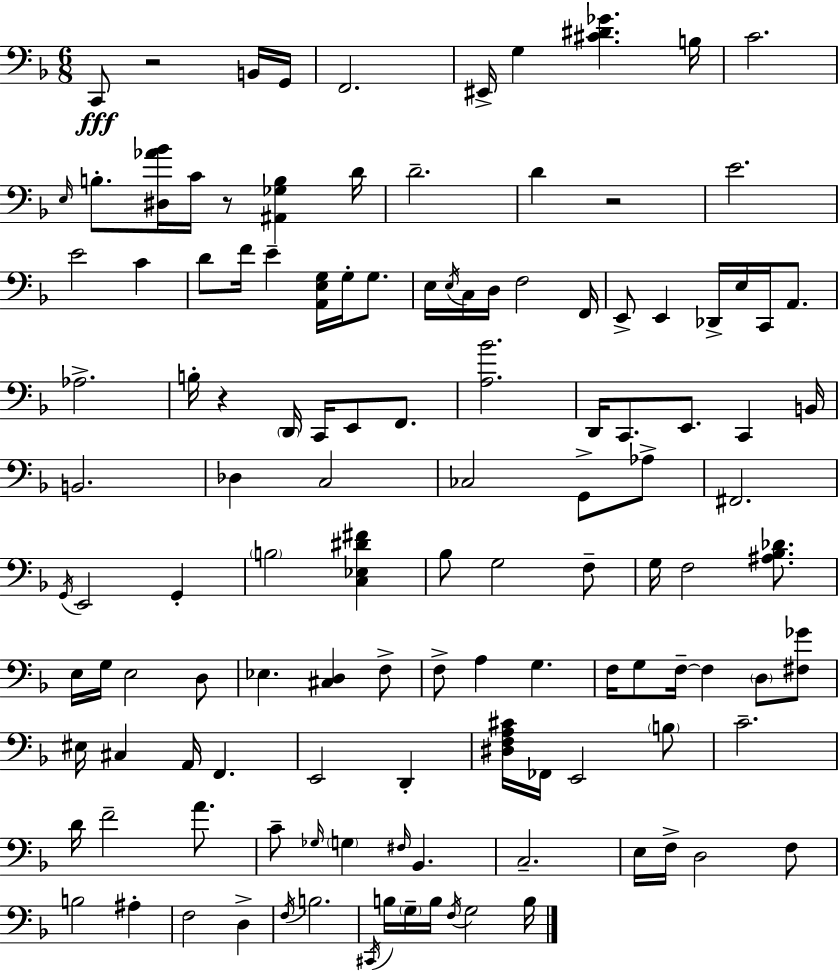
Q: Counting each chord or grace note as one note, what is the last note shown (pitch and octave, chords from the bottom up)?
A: B3